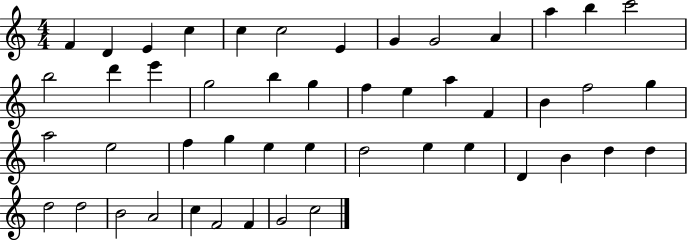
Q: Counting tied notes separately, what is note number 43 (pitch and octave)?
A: A4